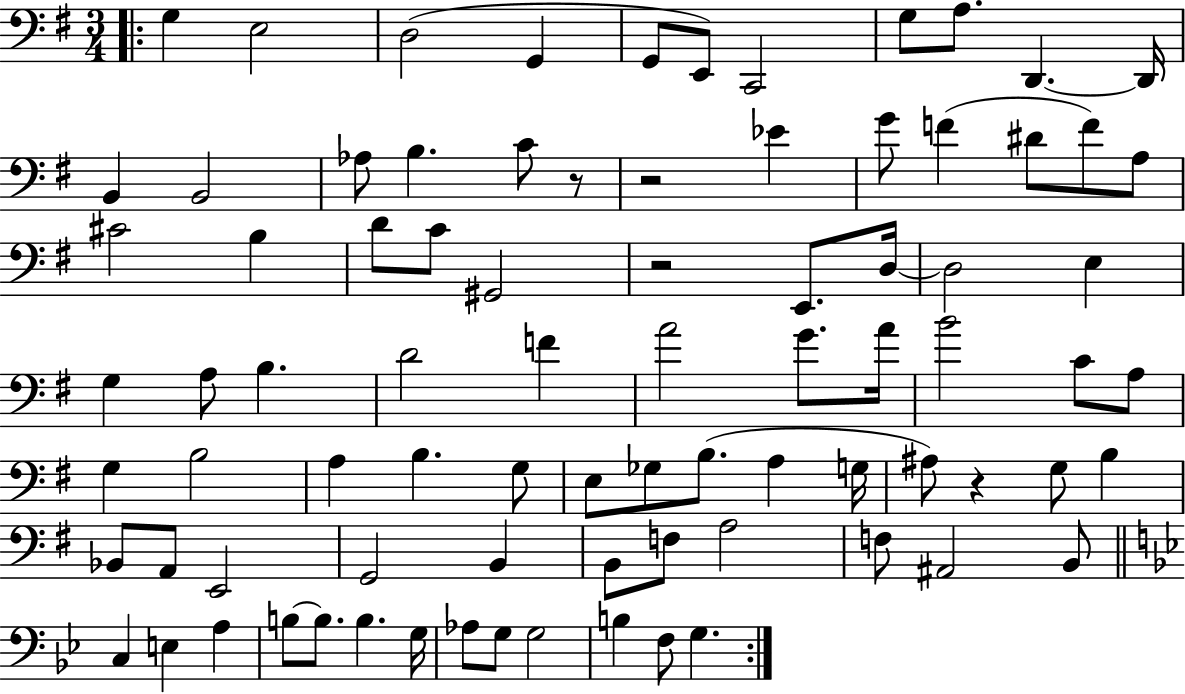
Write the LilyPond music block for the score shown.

{
  \clef bass
  \numericTimeSignature
  \time 3/4
  \key g \major
  \repeat volta 2 { \bar ".|:" g4 e2 | d2( g,4 | g,8 e,8) c,2 | g8 a8. d,4.~ d,16 | \break b,4 b,2 | aes8 b4. c'8 r8 | r2 ees'4 | g'8 f'4( dis'8 f'8) a8 | \break cis'2 b4 | d'8 c'8 gis,2 | r2 e,8. d16~ | d2 e4 | \break g4 a8 b4. | d'2 f'4 | a'2 g'8. a'16 | b'2 c'8 a8 | \break g4 b2 | a4 b4. g8 | e8 ges8 b8.( a4 g16 | ais8) r4 g8 b4 | \break bes,8 a,8 e,2 | g,2 b,4 | b,8 f8 a2 | f8 ais,2 b,8 | \break \bar "||" \break \key bes \major c4 e4 a4 | b8~ b8. b4. g16 | aes8 g8 g2 | b4 f8 g4. | \break }
}